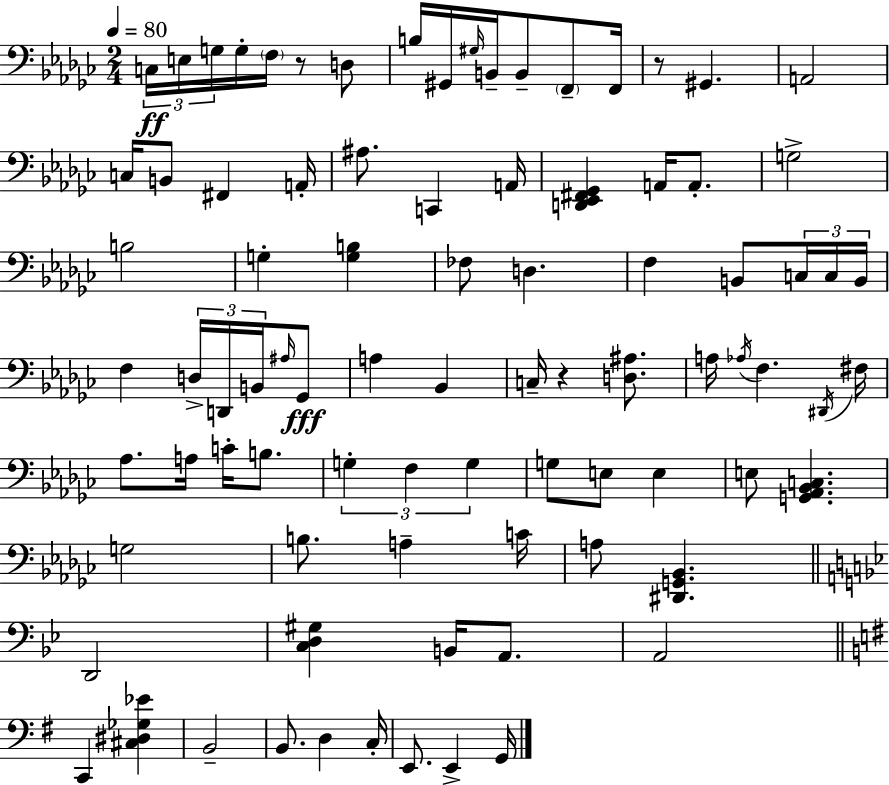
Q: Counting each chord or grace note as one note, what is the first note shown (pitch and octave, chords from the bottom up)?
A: C3